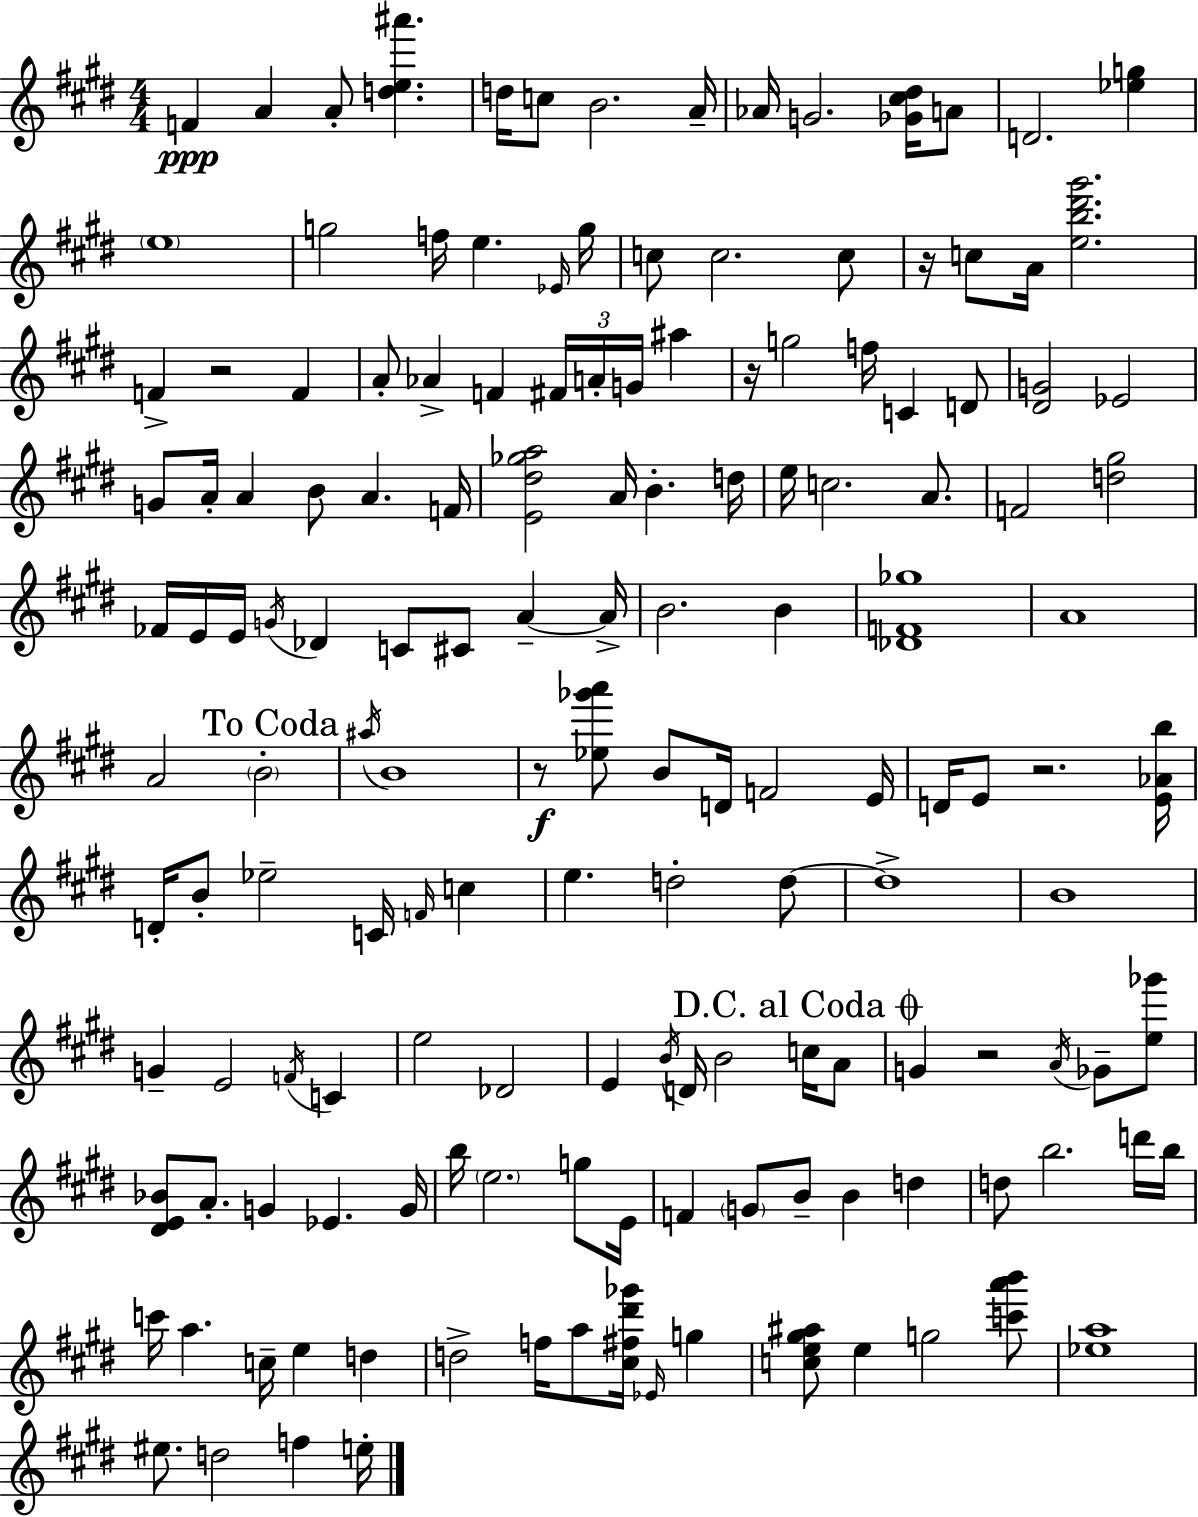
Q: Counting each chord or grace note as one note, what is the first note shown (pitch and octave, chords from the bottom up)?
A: F4